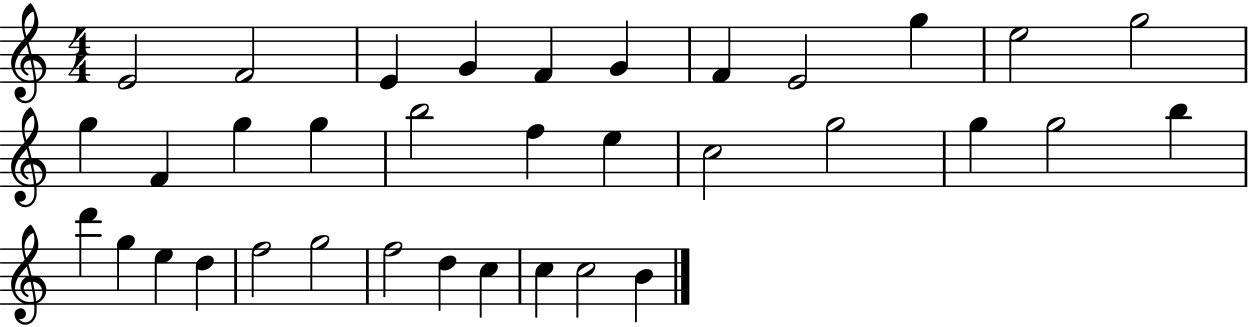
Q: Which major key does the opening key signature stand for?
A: C major